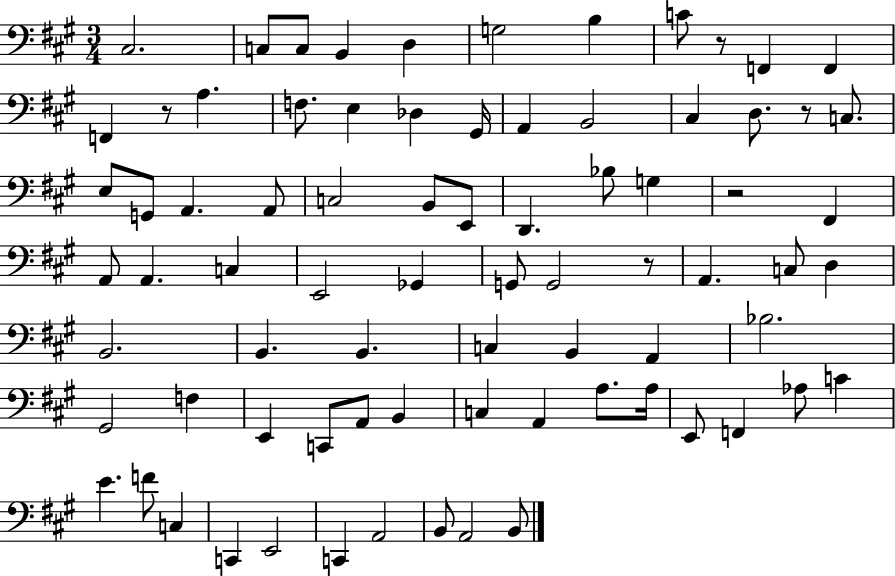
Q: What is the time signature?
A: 3/4